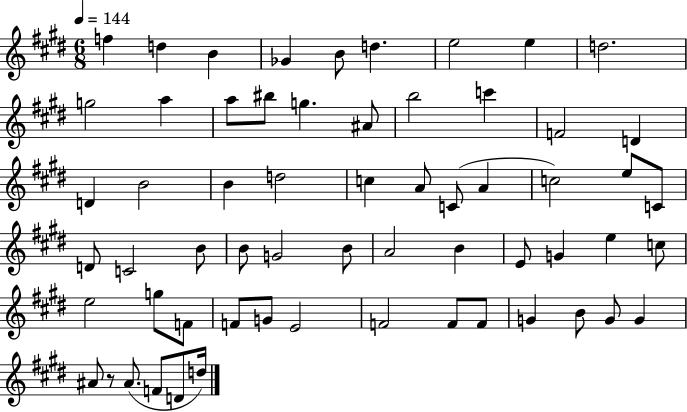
X:1
T:
M:6/8
L:1/8
Q:1/4=144
K:E
=f2 =d2 B2 | _G2 B =d3 | e4 e2 | =d6 |
=g4 a2 | a ^b =g3 ^A | b4 =c'2 | =F4 =D2 |
=D2 B4 | B2 =d4 | =c2 A (=C A2 | =c4) e =C |
=D =C4 B | B =G4 B | A4 B2 | E =G2 e2 =c |
e4 =g =F | =F =G E4 | =F4 =F =F | =G2 B =G =G2 |
^A z (^A3/2 =F =D =d/2) |]